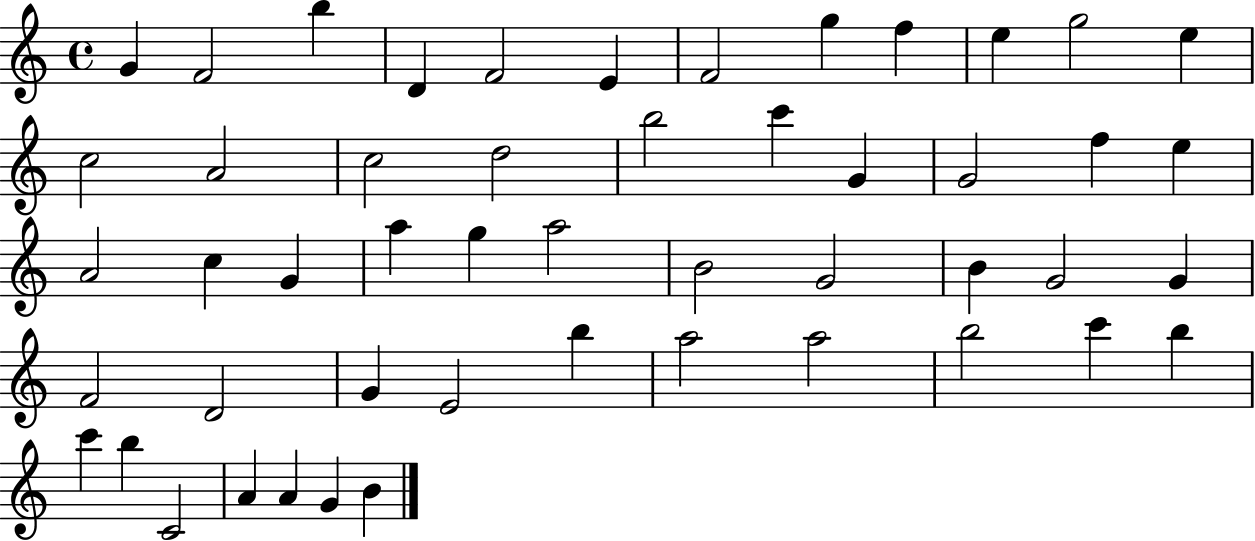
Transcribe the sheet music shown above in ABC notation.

X:1
T:
M:C
L:1/8
K:C
G2 F4 b2 | D2 F4 E2 | F4 g2 f2 | e2 g4 e2 |
c4 A4 | c4 d4 | b4 c'2 G2 | G4 f2 e2 |
A4 c2 G2 | a2 g2 a4 | B4 G4 | B2 G4 G2 |
F4 D4 | G2 E4 b2 | a4 a4 | b4 c'2 b2 |
c'2 b2 C4 | A2 A2 G2 B2 |]